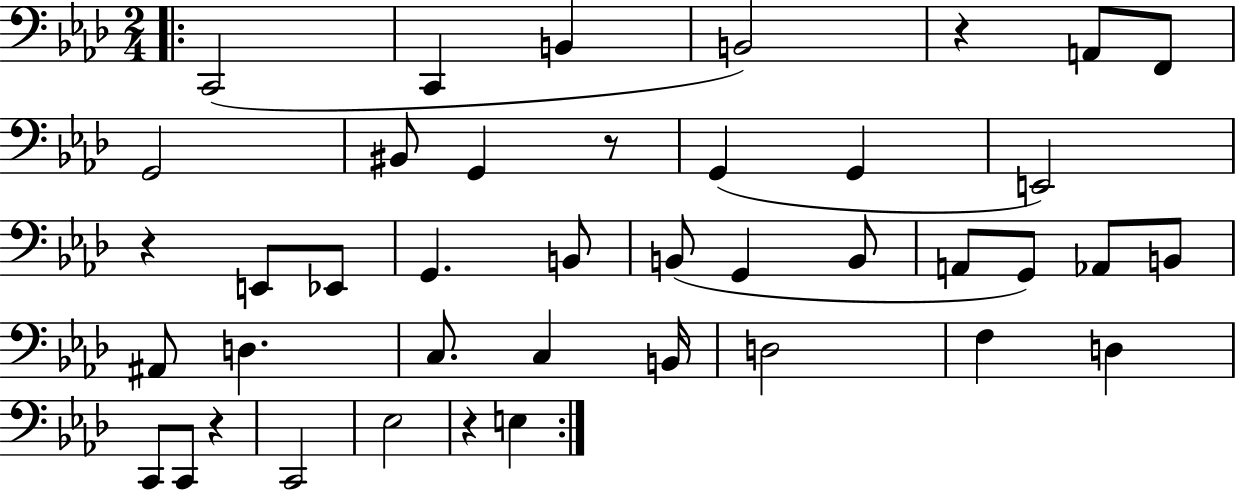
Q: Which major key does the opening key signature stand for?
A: Ab major